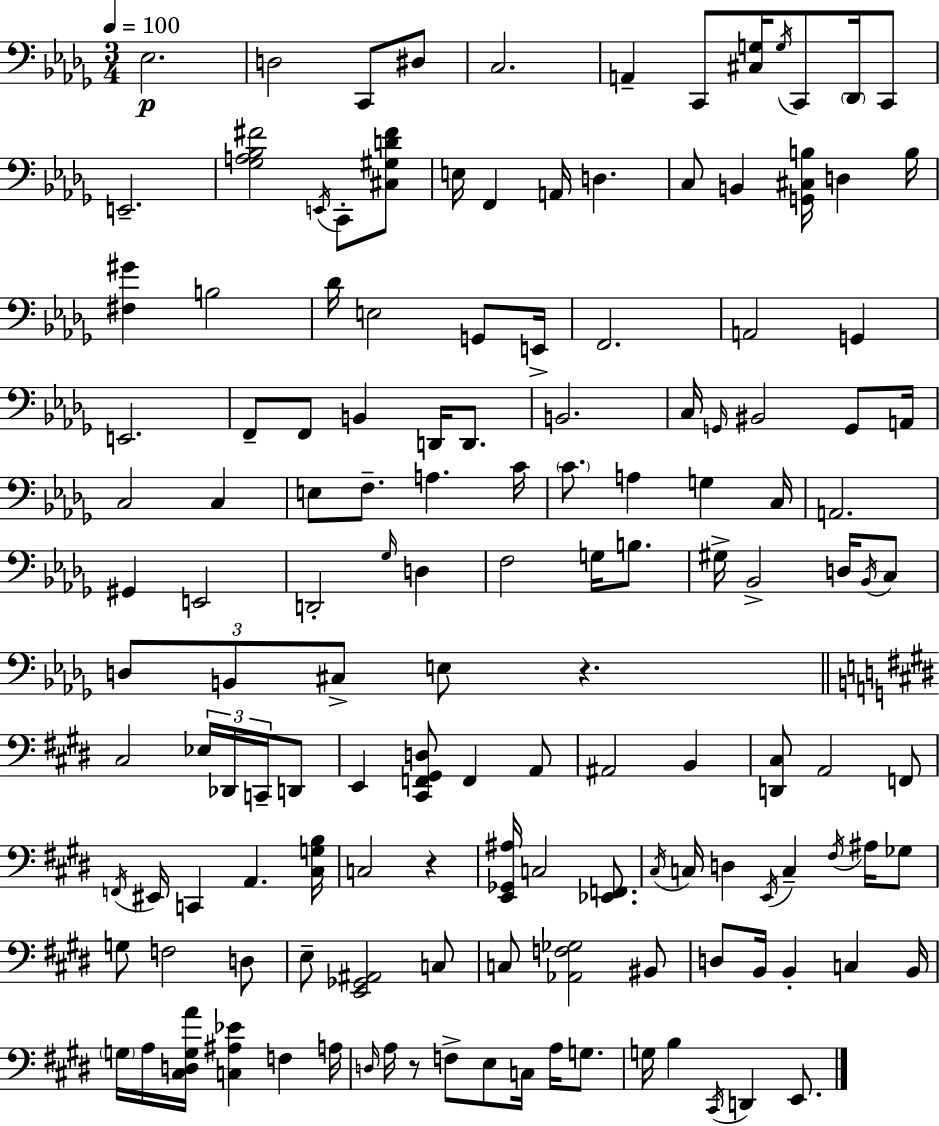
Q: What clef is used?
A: bass